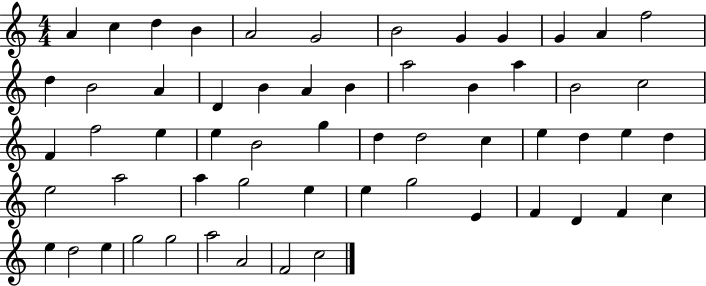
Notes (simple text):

A4/q C5/q D5/q B4/q A4/h G4/h B4/h G4/q G4/q G4/q A4/q F5/h D5/q B4/h A4/q D4/q B4/q A4/q B4/q A5/h B4/q A5/q B4/h C5/h F4/q F5/h E5/q E5/q B4/h G5/q D5/q D5/h C5/q E5/q D5/q E5/q D5/q E5/h A5/h A5/q G5/h E5/q E5/q G5/h E4/q F4/q D4/q F4/q C5/q E5/q D5/h E5/q G5/h G5/h A5/h A4/h F4/h C5/h